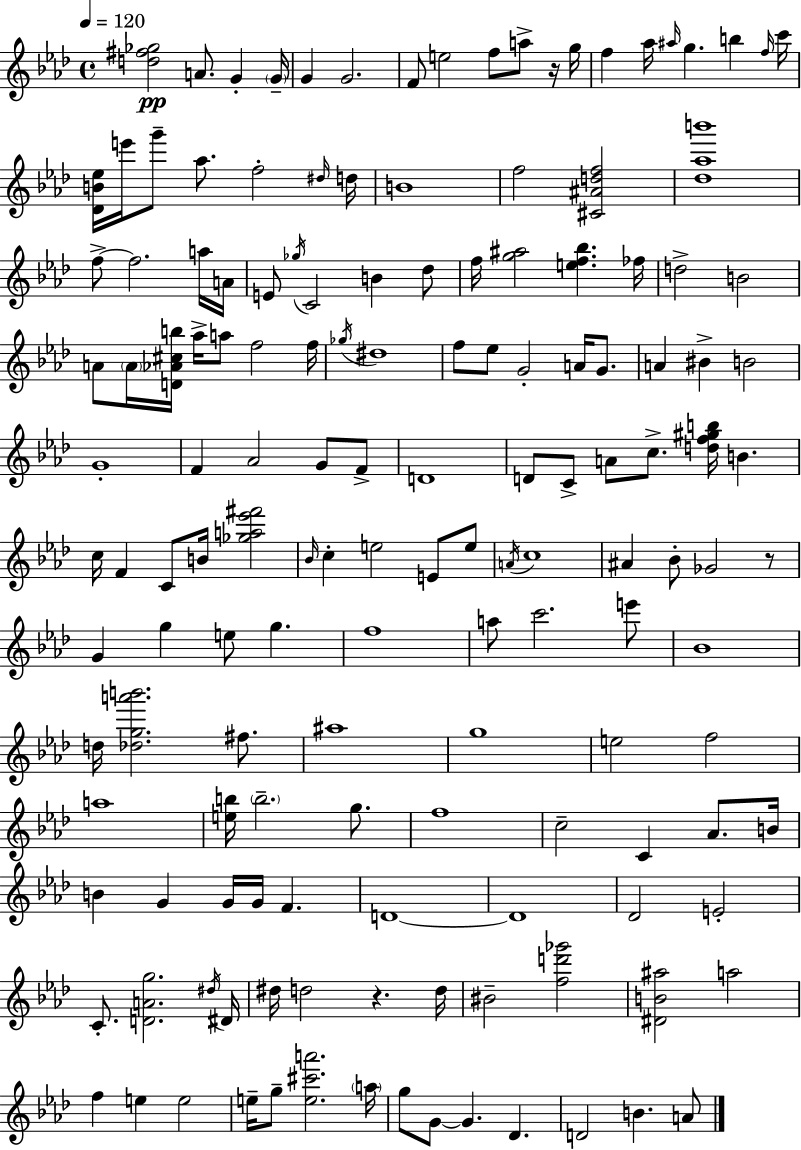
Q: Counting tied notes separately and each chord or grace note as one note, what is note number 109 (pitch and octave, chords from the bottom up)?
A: F5